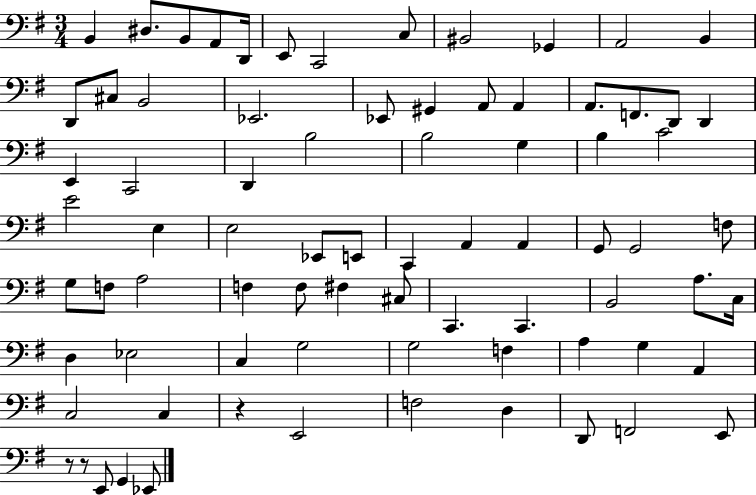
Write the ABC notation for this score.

X:1
T:
M:3/4
L:1/8
K:G clef=bass
B,,2 ^D,3/2 B,, A,, =D,,/2 | E,, C,,4 C, | ^B,,4 _G,,2 | A,,4 B,,2 |
D,, ^C, B,,4 | _E,,6 | _E,, ^G,,2 A,, A,,2 | A,,3/2 =F,,3/2 D,, D,,2 |
E,,2 C,,4 | D,,2 B,4 | B,4 G,2 | B,2 C4 |
E4 E,2 | E,4 _E,, =E,, | C,,2 A,,2 A,,2 | G,, G,,4 =F, |
G, =F, A,4 | =F,2 =F, ^F,2 ^C, | C,,3 C,,3 | B,,4 A,3/2 C,/2 |
D,2 _E,4 | C,2 G,4 | G,4 =F,2 | A,2 G,2 A,,2 |
C,4 C,2 | z2 E,,4 | =F,4 D,2 | D,, =F,,4 E,, |
z z E,, G,,2 _E,, |]